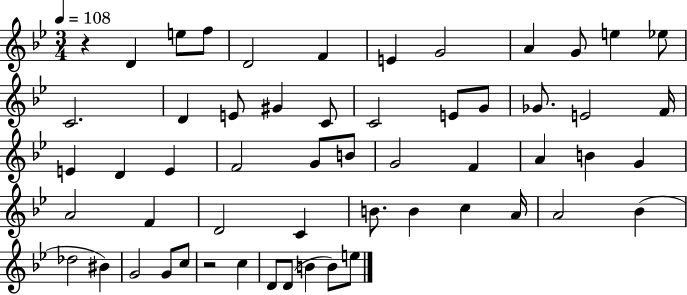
R/q D4/q E5/e F5/e D4/h F4/q E4/q G4/h A4/q G4/e E5/q Eb5/e C4/h. D4/q E4/e G#4/q C4/e C4/h E4/e G4/e Gb4/e. E4/h F4/s E4/q D4/q E4/q F4/h G4/e B4/e G4/h F4/q A4/q B4/q G4/q A4/h F4/q D4/h C4/q B4/e. B4/q C5/q A4/s A4/h Bb4/q Db5/h B#4/q G4/h G4/e C5/e R/h C5/q D4/e D4/e B4/q B4/e E5/e